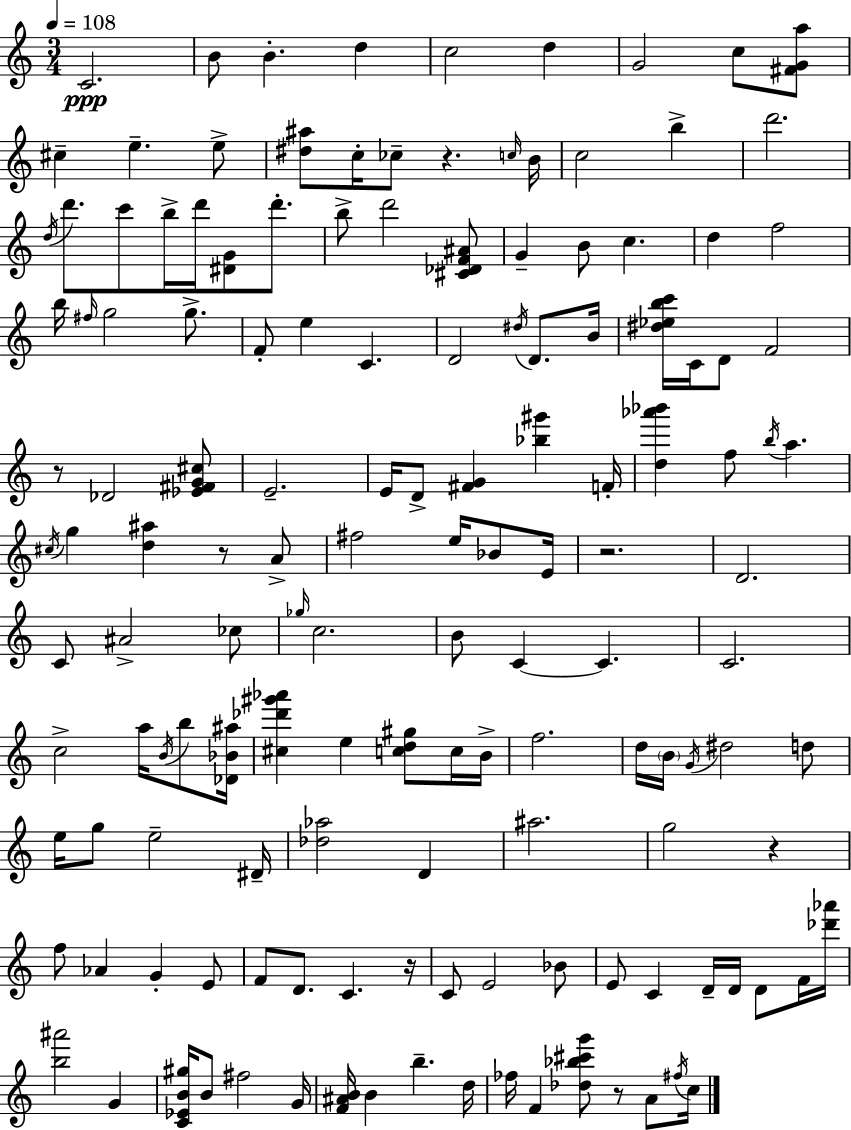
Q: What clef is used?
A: treble